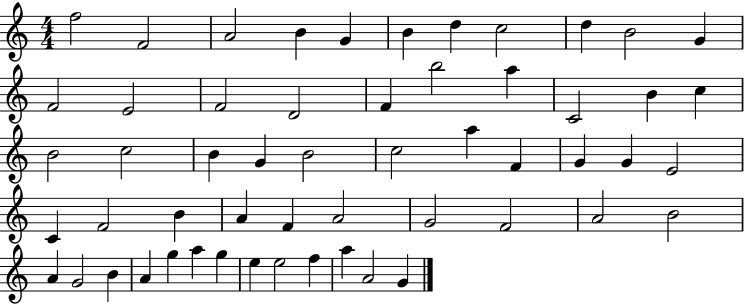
{
  \clef treble
  \numericTimeSignature
  \time 4/4
  \key c \major
  f''2 f'2 | a'2 b'4 g'4 | b'4 d''4 c''2 | d''4 b'2 g'4 | \break f'2 e'2 | f'2 d'2 | f'4 b''2 a''4 | c'2 b'4 c''4 | \break b'2 c''2 | b'4 g'4 b'2 | c''2 a''4 f'4 | g'4 g'4 e'2 | \break c'4 f'2 b'4 | a'4 f'4 a'2 | g'2 f'2 | a'2 b'2 | \break a'4 g'2 b'4 | a'4 g''4 a''4 g''4 | e''4 e''2 f''4 | a''4 a'2 g'4 | \break \bar "|."
}